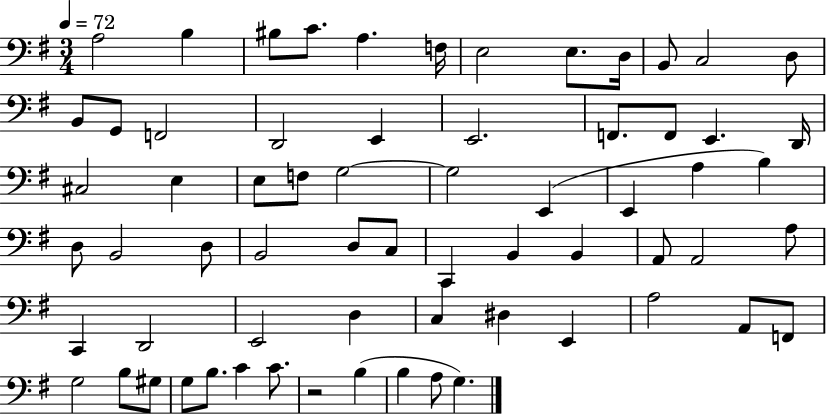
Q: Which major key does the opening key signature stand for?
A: G major